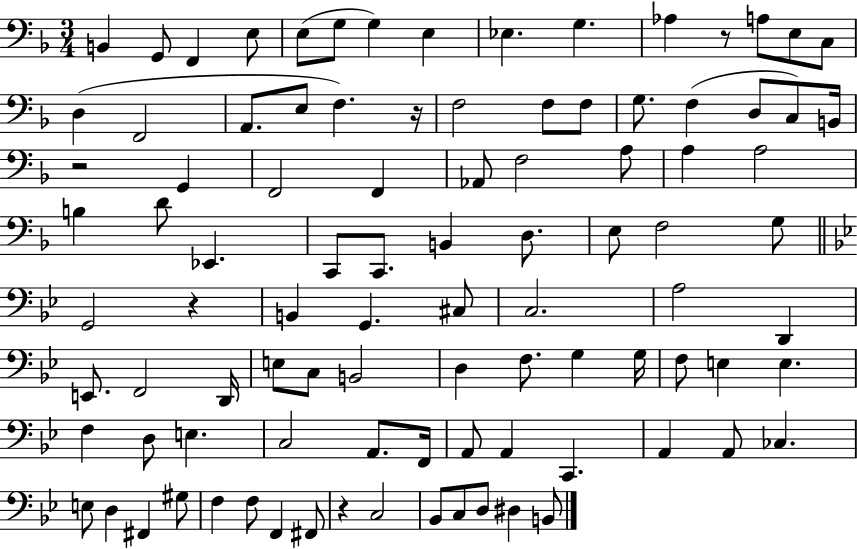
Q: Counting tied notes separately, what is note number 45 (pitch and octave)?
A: G3